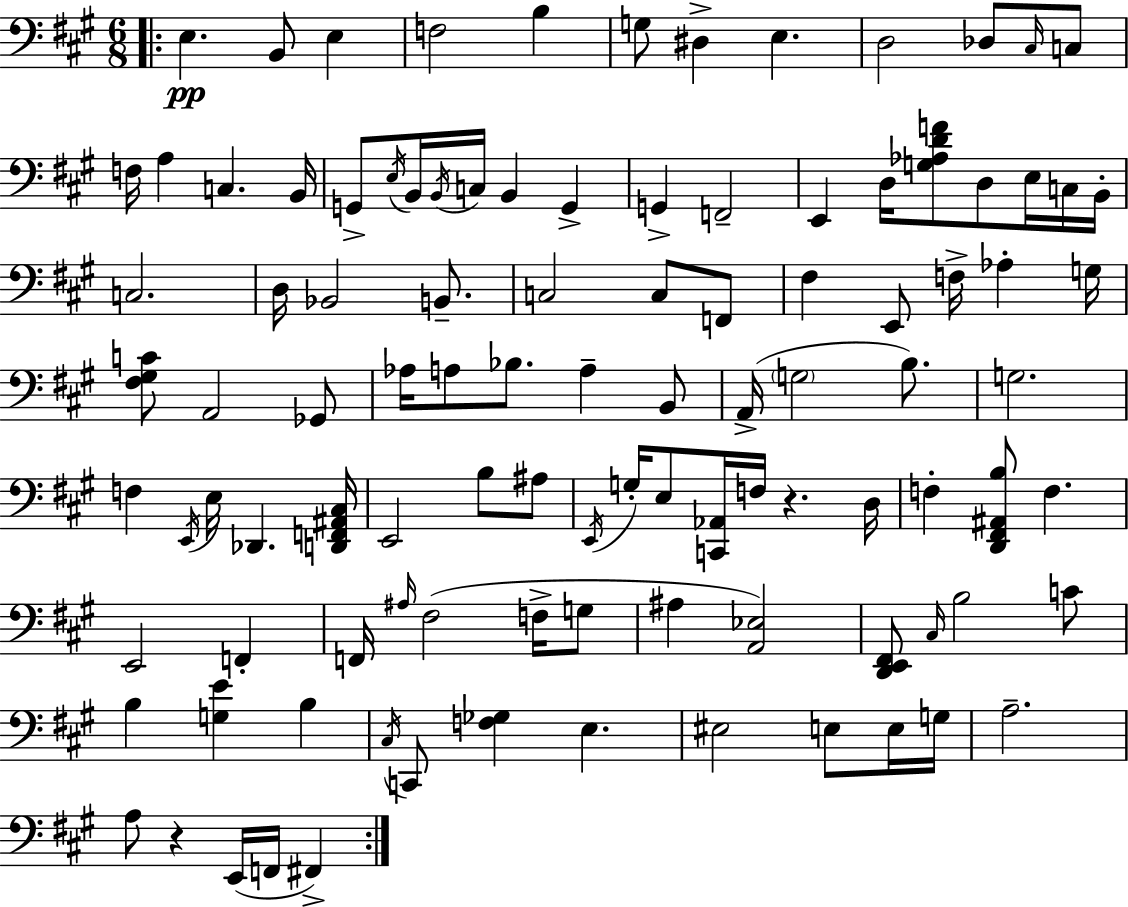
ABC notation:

X:1
T:
M:6/8
L:1/8
K:A clef=bass
|: !pp!E,3 B,, E,2 | =F,4 B,2 | =G, !accent!^D,2 E,3 | D,4 _D, {C,/2} =C, |
=F,/2 A,2 =C,3 B,,/2 | !accent!=G,, {/E,/2} B,,/2 {/B,,/2} =C,/2 B,,2 !accent!=G,,2 | !accent!=G,,2 !tenuto!=F,,4 | E,,2 D,/2 [=G,_A,D=F] D, E,/2 =C,/2 .B,,/2 |
=C,6 | D,/2 _B,,4 !tenuto!=B,,3/2 | =C,4 =C, =F,, | F,2 E,, !accent!=F,/2 ._A,2 =G,/2 |
[F,G,=C] A,,4 _G,, | _A,/2 =A, _B,3/2 !tenuto!=A,2 =B,, | (!accent!A,,/2 =G,4 B,3/2) | =G,6 |
=F,2 {/E,,/2} E,/2 _D,,3 [=D,,=F,,^A,,C,]/2 | E,,4 B, ^A, | {/E,,/2} .=G,/2 E, [=C,,_A,,]/2 =F,/2 z3 D,/2 | .=F,2 [D,,^F,,^A,,B,] =F,3 |
E,,4 .=F,,2 | =F,,/2 {^A,/2} (^F,4 !accent!=F,/2 =G, | ^A,2 [=A,,_E,]4) | [D,,E,,F,,] {C,/2} B,4 =C |
B,2 [=G,E]2 B,2 | {/C,/2} =C,, [=F,_G,]2 E,3 | ^E,4 =E, =E,/2 =G,/2 | !tenuto!A,6 |
A, z2 (E,,/2 =F,,/2 !accent!^F,,2) :|